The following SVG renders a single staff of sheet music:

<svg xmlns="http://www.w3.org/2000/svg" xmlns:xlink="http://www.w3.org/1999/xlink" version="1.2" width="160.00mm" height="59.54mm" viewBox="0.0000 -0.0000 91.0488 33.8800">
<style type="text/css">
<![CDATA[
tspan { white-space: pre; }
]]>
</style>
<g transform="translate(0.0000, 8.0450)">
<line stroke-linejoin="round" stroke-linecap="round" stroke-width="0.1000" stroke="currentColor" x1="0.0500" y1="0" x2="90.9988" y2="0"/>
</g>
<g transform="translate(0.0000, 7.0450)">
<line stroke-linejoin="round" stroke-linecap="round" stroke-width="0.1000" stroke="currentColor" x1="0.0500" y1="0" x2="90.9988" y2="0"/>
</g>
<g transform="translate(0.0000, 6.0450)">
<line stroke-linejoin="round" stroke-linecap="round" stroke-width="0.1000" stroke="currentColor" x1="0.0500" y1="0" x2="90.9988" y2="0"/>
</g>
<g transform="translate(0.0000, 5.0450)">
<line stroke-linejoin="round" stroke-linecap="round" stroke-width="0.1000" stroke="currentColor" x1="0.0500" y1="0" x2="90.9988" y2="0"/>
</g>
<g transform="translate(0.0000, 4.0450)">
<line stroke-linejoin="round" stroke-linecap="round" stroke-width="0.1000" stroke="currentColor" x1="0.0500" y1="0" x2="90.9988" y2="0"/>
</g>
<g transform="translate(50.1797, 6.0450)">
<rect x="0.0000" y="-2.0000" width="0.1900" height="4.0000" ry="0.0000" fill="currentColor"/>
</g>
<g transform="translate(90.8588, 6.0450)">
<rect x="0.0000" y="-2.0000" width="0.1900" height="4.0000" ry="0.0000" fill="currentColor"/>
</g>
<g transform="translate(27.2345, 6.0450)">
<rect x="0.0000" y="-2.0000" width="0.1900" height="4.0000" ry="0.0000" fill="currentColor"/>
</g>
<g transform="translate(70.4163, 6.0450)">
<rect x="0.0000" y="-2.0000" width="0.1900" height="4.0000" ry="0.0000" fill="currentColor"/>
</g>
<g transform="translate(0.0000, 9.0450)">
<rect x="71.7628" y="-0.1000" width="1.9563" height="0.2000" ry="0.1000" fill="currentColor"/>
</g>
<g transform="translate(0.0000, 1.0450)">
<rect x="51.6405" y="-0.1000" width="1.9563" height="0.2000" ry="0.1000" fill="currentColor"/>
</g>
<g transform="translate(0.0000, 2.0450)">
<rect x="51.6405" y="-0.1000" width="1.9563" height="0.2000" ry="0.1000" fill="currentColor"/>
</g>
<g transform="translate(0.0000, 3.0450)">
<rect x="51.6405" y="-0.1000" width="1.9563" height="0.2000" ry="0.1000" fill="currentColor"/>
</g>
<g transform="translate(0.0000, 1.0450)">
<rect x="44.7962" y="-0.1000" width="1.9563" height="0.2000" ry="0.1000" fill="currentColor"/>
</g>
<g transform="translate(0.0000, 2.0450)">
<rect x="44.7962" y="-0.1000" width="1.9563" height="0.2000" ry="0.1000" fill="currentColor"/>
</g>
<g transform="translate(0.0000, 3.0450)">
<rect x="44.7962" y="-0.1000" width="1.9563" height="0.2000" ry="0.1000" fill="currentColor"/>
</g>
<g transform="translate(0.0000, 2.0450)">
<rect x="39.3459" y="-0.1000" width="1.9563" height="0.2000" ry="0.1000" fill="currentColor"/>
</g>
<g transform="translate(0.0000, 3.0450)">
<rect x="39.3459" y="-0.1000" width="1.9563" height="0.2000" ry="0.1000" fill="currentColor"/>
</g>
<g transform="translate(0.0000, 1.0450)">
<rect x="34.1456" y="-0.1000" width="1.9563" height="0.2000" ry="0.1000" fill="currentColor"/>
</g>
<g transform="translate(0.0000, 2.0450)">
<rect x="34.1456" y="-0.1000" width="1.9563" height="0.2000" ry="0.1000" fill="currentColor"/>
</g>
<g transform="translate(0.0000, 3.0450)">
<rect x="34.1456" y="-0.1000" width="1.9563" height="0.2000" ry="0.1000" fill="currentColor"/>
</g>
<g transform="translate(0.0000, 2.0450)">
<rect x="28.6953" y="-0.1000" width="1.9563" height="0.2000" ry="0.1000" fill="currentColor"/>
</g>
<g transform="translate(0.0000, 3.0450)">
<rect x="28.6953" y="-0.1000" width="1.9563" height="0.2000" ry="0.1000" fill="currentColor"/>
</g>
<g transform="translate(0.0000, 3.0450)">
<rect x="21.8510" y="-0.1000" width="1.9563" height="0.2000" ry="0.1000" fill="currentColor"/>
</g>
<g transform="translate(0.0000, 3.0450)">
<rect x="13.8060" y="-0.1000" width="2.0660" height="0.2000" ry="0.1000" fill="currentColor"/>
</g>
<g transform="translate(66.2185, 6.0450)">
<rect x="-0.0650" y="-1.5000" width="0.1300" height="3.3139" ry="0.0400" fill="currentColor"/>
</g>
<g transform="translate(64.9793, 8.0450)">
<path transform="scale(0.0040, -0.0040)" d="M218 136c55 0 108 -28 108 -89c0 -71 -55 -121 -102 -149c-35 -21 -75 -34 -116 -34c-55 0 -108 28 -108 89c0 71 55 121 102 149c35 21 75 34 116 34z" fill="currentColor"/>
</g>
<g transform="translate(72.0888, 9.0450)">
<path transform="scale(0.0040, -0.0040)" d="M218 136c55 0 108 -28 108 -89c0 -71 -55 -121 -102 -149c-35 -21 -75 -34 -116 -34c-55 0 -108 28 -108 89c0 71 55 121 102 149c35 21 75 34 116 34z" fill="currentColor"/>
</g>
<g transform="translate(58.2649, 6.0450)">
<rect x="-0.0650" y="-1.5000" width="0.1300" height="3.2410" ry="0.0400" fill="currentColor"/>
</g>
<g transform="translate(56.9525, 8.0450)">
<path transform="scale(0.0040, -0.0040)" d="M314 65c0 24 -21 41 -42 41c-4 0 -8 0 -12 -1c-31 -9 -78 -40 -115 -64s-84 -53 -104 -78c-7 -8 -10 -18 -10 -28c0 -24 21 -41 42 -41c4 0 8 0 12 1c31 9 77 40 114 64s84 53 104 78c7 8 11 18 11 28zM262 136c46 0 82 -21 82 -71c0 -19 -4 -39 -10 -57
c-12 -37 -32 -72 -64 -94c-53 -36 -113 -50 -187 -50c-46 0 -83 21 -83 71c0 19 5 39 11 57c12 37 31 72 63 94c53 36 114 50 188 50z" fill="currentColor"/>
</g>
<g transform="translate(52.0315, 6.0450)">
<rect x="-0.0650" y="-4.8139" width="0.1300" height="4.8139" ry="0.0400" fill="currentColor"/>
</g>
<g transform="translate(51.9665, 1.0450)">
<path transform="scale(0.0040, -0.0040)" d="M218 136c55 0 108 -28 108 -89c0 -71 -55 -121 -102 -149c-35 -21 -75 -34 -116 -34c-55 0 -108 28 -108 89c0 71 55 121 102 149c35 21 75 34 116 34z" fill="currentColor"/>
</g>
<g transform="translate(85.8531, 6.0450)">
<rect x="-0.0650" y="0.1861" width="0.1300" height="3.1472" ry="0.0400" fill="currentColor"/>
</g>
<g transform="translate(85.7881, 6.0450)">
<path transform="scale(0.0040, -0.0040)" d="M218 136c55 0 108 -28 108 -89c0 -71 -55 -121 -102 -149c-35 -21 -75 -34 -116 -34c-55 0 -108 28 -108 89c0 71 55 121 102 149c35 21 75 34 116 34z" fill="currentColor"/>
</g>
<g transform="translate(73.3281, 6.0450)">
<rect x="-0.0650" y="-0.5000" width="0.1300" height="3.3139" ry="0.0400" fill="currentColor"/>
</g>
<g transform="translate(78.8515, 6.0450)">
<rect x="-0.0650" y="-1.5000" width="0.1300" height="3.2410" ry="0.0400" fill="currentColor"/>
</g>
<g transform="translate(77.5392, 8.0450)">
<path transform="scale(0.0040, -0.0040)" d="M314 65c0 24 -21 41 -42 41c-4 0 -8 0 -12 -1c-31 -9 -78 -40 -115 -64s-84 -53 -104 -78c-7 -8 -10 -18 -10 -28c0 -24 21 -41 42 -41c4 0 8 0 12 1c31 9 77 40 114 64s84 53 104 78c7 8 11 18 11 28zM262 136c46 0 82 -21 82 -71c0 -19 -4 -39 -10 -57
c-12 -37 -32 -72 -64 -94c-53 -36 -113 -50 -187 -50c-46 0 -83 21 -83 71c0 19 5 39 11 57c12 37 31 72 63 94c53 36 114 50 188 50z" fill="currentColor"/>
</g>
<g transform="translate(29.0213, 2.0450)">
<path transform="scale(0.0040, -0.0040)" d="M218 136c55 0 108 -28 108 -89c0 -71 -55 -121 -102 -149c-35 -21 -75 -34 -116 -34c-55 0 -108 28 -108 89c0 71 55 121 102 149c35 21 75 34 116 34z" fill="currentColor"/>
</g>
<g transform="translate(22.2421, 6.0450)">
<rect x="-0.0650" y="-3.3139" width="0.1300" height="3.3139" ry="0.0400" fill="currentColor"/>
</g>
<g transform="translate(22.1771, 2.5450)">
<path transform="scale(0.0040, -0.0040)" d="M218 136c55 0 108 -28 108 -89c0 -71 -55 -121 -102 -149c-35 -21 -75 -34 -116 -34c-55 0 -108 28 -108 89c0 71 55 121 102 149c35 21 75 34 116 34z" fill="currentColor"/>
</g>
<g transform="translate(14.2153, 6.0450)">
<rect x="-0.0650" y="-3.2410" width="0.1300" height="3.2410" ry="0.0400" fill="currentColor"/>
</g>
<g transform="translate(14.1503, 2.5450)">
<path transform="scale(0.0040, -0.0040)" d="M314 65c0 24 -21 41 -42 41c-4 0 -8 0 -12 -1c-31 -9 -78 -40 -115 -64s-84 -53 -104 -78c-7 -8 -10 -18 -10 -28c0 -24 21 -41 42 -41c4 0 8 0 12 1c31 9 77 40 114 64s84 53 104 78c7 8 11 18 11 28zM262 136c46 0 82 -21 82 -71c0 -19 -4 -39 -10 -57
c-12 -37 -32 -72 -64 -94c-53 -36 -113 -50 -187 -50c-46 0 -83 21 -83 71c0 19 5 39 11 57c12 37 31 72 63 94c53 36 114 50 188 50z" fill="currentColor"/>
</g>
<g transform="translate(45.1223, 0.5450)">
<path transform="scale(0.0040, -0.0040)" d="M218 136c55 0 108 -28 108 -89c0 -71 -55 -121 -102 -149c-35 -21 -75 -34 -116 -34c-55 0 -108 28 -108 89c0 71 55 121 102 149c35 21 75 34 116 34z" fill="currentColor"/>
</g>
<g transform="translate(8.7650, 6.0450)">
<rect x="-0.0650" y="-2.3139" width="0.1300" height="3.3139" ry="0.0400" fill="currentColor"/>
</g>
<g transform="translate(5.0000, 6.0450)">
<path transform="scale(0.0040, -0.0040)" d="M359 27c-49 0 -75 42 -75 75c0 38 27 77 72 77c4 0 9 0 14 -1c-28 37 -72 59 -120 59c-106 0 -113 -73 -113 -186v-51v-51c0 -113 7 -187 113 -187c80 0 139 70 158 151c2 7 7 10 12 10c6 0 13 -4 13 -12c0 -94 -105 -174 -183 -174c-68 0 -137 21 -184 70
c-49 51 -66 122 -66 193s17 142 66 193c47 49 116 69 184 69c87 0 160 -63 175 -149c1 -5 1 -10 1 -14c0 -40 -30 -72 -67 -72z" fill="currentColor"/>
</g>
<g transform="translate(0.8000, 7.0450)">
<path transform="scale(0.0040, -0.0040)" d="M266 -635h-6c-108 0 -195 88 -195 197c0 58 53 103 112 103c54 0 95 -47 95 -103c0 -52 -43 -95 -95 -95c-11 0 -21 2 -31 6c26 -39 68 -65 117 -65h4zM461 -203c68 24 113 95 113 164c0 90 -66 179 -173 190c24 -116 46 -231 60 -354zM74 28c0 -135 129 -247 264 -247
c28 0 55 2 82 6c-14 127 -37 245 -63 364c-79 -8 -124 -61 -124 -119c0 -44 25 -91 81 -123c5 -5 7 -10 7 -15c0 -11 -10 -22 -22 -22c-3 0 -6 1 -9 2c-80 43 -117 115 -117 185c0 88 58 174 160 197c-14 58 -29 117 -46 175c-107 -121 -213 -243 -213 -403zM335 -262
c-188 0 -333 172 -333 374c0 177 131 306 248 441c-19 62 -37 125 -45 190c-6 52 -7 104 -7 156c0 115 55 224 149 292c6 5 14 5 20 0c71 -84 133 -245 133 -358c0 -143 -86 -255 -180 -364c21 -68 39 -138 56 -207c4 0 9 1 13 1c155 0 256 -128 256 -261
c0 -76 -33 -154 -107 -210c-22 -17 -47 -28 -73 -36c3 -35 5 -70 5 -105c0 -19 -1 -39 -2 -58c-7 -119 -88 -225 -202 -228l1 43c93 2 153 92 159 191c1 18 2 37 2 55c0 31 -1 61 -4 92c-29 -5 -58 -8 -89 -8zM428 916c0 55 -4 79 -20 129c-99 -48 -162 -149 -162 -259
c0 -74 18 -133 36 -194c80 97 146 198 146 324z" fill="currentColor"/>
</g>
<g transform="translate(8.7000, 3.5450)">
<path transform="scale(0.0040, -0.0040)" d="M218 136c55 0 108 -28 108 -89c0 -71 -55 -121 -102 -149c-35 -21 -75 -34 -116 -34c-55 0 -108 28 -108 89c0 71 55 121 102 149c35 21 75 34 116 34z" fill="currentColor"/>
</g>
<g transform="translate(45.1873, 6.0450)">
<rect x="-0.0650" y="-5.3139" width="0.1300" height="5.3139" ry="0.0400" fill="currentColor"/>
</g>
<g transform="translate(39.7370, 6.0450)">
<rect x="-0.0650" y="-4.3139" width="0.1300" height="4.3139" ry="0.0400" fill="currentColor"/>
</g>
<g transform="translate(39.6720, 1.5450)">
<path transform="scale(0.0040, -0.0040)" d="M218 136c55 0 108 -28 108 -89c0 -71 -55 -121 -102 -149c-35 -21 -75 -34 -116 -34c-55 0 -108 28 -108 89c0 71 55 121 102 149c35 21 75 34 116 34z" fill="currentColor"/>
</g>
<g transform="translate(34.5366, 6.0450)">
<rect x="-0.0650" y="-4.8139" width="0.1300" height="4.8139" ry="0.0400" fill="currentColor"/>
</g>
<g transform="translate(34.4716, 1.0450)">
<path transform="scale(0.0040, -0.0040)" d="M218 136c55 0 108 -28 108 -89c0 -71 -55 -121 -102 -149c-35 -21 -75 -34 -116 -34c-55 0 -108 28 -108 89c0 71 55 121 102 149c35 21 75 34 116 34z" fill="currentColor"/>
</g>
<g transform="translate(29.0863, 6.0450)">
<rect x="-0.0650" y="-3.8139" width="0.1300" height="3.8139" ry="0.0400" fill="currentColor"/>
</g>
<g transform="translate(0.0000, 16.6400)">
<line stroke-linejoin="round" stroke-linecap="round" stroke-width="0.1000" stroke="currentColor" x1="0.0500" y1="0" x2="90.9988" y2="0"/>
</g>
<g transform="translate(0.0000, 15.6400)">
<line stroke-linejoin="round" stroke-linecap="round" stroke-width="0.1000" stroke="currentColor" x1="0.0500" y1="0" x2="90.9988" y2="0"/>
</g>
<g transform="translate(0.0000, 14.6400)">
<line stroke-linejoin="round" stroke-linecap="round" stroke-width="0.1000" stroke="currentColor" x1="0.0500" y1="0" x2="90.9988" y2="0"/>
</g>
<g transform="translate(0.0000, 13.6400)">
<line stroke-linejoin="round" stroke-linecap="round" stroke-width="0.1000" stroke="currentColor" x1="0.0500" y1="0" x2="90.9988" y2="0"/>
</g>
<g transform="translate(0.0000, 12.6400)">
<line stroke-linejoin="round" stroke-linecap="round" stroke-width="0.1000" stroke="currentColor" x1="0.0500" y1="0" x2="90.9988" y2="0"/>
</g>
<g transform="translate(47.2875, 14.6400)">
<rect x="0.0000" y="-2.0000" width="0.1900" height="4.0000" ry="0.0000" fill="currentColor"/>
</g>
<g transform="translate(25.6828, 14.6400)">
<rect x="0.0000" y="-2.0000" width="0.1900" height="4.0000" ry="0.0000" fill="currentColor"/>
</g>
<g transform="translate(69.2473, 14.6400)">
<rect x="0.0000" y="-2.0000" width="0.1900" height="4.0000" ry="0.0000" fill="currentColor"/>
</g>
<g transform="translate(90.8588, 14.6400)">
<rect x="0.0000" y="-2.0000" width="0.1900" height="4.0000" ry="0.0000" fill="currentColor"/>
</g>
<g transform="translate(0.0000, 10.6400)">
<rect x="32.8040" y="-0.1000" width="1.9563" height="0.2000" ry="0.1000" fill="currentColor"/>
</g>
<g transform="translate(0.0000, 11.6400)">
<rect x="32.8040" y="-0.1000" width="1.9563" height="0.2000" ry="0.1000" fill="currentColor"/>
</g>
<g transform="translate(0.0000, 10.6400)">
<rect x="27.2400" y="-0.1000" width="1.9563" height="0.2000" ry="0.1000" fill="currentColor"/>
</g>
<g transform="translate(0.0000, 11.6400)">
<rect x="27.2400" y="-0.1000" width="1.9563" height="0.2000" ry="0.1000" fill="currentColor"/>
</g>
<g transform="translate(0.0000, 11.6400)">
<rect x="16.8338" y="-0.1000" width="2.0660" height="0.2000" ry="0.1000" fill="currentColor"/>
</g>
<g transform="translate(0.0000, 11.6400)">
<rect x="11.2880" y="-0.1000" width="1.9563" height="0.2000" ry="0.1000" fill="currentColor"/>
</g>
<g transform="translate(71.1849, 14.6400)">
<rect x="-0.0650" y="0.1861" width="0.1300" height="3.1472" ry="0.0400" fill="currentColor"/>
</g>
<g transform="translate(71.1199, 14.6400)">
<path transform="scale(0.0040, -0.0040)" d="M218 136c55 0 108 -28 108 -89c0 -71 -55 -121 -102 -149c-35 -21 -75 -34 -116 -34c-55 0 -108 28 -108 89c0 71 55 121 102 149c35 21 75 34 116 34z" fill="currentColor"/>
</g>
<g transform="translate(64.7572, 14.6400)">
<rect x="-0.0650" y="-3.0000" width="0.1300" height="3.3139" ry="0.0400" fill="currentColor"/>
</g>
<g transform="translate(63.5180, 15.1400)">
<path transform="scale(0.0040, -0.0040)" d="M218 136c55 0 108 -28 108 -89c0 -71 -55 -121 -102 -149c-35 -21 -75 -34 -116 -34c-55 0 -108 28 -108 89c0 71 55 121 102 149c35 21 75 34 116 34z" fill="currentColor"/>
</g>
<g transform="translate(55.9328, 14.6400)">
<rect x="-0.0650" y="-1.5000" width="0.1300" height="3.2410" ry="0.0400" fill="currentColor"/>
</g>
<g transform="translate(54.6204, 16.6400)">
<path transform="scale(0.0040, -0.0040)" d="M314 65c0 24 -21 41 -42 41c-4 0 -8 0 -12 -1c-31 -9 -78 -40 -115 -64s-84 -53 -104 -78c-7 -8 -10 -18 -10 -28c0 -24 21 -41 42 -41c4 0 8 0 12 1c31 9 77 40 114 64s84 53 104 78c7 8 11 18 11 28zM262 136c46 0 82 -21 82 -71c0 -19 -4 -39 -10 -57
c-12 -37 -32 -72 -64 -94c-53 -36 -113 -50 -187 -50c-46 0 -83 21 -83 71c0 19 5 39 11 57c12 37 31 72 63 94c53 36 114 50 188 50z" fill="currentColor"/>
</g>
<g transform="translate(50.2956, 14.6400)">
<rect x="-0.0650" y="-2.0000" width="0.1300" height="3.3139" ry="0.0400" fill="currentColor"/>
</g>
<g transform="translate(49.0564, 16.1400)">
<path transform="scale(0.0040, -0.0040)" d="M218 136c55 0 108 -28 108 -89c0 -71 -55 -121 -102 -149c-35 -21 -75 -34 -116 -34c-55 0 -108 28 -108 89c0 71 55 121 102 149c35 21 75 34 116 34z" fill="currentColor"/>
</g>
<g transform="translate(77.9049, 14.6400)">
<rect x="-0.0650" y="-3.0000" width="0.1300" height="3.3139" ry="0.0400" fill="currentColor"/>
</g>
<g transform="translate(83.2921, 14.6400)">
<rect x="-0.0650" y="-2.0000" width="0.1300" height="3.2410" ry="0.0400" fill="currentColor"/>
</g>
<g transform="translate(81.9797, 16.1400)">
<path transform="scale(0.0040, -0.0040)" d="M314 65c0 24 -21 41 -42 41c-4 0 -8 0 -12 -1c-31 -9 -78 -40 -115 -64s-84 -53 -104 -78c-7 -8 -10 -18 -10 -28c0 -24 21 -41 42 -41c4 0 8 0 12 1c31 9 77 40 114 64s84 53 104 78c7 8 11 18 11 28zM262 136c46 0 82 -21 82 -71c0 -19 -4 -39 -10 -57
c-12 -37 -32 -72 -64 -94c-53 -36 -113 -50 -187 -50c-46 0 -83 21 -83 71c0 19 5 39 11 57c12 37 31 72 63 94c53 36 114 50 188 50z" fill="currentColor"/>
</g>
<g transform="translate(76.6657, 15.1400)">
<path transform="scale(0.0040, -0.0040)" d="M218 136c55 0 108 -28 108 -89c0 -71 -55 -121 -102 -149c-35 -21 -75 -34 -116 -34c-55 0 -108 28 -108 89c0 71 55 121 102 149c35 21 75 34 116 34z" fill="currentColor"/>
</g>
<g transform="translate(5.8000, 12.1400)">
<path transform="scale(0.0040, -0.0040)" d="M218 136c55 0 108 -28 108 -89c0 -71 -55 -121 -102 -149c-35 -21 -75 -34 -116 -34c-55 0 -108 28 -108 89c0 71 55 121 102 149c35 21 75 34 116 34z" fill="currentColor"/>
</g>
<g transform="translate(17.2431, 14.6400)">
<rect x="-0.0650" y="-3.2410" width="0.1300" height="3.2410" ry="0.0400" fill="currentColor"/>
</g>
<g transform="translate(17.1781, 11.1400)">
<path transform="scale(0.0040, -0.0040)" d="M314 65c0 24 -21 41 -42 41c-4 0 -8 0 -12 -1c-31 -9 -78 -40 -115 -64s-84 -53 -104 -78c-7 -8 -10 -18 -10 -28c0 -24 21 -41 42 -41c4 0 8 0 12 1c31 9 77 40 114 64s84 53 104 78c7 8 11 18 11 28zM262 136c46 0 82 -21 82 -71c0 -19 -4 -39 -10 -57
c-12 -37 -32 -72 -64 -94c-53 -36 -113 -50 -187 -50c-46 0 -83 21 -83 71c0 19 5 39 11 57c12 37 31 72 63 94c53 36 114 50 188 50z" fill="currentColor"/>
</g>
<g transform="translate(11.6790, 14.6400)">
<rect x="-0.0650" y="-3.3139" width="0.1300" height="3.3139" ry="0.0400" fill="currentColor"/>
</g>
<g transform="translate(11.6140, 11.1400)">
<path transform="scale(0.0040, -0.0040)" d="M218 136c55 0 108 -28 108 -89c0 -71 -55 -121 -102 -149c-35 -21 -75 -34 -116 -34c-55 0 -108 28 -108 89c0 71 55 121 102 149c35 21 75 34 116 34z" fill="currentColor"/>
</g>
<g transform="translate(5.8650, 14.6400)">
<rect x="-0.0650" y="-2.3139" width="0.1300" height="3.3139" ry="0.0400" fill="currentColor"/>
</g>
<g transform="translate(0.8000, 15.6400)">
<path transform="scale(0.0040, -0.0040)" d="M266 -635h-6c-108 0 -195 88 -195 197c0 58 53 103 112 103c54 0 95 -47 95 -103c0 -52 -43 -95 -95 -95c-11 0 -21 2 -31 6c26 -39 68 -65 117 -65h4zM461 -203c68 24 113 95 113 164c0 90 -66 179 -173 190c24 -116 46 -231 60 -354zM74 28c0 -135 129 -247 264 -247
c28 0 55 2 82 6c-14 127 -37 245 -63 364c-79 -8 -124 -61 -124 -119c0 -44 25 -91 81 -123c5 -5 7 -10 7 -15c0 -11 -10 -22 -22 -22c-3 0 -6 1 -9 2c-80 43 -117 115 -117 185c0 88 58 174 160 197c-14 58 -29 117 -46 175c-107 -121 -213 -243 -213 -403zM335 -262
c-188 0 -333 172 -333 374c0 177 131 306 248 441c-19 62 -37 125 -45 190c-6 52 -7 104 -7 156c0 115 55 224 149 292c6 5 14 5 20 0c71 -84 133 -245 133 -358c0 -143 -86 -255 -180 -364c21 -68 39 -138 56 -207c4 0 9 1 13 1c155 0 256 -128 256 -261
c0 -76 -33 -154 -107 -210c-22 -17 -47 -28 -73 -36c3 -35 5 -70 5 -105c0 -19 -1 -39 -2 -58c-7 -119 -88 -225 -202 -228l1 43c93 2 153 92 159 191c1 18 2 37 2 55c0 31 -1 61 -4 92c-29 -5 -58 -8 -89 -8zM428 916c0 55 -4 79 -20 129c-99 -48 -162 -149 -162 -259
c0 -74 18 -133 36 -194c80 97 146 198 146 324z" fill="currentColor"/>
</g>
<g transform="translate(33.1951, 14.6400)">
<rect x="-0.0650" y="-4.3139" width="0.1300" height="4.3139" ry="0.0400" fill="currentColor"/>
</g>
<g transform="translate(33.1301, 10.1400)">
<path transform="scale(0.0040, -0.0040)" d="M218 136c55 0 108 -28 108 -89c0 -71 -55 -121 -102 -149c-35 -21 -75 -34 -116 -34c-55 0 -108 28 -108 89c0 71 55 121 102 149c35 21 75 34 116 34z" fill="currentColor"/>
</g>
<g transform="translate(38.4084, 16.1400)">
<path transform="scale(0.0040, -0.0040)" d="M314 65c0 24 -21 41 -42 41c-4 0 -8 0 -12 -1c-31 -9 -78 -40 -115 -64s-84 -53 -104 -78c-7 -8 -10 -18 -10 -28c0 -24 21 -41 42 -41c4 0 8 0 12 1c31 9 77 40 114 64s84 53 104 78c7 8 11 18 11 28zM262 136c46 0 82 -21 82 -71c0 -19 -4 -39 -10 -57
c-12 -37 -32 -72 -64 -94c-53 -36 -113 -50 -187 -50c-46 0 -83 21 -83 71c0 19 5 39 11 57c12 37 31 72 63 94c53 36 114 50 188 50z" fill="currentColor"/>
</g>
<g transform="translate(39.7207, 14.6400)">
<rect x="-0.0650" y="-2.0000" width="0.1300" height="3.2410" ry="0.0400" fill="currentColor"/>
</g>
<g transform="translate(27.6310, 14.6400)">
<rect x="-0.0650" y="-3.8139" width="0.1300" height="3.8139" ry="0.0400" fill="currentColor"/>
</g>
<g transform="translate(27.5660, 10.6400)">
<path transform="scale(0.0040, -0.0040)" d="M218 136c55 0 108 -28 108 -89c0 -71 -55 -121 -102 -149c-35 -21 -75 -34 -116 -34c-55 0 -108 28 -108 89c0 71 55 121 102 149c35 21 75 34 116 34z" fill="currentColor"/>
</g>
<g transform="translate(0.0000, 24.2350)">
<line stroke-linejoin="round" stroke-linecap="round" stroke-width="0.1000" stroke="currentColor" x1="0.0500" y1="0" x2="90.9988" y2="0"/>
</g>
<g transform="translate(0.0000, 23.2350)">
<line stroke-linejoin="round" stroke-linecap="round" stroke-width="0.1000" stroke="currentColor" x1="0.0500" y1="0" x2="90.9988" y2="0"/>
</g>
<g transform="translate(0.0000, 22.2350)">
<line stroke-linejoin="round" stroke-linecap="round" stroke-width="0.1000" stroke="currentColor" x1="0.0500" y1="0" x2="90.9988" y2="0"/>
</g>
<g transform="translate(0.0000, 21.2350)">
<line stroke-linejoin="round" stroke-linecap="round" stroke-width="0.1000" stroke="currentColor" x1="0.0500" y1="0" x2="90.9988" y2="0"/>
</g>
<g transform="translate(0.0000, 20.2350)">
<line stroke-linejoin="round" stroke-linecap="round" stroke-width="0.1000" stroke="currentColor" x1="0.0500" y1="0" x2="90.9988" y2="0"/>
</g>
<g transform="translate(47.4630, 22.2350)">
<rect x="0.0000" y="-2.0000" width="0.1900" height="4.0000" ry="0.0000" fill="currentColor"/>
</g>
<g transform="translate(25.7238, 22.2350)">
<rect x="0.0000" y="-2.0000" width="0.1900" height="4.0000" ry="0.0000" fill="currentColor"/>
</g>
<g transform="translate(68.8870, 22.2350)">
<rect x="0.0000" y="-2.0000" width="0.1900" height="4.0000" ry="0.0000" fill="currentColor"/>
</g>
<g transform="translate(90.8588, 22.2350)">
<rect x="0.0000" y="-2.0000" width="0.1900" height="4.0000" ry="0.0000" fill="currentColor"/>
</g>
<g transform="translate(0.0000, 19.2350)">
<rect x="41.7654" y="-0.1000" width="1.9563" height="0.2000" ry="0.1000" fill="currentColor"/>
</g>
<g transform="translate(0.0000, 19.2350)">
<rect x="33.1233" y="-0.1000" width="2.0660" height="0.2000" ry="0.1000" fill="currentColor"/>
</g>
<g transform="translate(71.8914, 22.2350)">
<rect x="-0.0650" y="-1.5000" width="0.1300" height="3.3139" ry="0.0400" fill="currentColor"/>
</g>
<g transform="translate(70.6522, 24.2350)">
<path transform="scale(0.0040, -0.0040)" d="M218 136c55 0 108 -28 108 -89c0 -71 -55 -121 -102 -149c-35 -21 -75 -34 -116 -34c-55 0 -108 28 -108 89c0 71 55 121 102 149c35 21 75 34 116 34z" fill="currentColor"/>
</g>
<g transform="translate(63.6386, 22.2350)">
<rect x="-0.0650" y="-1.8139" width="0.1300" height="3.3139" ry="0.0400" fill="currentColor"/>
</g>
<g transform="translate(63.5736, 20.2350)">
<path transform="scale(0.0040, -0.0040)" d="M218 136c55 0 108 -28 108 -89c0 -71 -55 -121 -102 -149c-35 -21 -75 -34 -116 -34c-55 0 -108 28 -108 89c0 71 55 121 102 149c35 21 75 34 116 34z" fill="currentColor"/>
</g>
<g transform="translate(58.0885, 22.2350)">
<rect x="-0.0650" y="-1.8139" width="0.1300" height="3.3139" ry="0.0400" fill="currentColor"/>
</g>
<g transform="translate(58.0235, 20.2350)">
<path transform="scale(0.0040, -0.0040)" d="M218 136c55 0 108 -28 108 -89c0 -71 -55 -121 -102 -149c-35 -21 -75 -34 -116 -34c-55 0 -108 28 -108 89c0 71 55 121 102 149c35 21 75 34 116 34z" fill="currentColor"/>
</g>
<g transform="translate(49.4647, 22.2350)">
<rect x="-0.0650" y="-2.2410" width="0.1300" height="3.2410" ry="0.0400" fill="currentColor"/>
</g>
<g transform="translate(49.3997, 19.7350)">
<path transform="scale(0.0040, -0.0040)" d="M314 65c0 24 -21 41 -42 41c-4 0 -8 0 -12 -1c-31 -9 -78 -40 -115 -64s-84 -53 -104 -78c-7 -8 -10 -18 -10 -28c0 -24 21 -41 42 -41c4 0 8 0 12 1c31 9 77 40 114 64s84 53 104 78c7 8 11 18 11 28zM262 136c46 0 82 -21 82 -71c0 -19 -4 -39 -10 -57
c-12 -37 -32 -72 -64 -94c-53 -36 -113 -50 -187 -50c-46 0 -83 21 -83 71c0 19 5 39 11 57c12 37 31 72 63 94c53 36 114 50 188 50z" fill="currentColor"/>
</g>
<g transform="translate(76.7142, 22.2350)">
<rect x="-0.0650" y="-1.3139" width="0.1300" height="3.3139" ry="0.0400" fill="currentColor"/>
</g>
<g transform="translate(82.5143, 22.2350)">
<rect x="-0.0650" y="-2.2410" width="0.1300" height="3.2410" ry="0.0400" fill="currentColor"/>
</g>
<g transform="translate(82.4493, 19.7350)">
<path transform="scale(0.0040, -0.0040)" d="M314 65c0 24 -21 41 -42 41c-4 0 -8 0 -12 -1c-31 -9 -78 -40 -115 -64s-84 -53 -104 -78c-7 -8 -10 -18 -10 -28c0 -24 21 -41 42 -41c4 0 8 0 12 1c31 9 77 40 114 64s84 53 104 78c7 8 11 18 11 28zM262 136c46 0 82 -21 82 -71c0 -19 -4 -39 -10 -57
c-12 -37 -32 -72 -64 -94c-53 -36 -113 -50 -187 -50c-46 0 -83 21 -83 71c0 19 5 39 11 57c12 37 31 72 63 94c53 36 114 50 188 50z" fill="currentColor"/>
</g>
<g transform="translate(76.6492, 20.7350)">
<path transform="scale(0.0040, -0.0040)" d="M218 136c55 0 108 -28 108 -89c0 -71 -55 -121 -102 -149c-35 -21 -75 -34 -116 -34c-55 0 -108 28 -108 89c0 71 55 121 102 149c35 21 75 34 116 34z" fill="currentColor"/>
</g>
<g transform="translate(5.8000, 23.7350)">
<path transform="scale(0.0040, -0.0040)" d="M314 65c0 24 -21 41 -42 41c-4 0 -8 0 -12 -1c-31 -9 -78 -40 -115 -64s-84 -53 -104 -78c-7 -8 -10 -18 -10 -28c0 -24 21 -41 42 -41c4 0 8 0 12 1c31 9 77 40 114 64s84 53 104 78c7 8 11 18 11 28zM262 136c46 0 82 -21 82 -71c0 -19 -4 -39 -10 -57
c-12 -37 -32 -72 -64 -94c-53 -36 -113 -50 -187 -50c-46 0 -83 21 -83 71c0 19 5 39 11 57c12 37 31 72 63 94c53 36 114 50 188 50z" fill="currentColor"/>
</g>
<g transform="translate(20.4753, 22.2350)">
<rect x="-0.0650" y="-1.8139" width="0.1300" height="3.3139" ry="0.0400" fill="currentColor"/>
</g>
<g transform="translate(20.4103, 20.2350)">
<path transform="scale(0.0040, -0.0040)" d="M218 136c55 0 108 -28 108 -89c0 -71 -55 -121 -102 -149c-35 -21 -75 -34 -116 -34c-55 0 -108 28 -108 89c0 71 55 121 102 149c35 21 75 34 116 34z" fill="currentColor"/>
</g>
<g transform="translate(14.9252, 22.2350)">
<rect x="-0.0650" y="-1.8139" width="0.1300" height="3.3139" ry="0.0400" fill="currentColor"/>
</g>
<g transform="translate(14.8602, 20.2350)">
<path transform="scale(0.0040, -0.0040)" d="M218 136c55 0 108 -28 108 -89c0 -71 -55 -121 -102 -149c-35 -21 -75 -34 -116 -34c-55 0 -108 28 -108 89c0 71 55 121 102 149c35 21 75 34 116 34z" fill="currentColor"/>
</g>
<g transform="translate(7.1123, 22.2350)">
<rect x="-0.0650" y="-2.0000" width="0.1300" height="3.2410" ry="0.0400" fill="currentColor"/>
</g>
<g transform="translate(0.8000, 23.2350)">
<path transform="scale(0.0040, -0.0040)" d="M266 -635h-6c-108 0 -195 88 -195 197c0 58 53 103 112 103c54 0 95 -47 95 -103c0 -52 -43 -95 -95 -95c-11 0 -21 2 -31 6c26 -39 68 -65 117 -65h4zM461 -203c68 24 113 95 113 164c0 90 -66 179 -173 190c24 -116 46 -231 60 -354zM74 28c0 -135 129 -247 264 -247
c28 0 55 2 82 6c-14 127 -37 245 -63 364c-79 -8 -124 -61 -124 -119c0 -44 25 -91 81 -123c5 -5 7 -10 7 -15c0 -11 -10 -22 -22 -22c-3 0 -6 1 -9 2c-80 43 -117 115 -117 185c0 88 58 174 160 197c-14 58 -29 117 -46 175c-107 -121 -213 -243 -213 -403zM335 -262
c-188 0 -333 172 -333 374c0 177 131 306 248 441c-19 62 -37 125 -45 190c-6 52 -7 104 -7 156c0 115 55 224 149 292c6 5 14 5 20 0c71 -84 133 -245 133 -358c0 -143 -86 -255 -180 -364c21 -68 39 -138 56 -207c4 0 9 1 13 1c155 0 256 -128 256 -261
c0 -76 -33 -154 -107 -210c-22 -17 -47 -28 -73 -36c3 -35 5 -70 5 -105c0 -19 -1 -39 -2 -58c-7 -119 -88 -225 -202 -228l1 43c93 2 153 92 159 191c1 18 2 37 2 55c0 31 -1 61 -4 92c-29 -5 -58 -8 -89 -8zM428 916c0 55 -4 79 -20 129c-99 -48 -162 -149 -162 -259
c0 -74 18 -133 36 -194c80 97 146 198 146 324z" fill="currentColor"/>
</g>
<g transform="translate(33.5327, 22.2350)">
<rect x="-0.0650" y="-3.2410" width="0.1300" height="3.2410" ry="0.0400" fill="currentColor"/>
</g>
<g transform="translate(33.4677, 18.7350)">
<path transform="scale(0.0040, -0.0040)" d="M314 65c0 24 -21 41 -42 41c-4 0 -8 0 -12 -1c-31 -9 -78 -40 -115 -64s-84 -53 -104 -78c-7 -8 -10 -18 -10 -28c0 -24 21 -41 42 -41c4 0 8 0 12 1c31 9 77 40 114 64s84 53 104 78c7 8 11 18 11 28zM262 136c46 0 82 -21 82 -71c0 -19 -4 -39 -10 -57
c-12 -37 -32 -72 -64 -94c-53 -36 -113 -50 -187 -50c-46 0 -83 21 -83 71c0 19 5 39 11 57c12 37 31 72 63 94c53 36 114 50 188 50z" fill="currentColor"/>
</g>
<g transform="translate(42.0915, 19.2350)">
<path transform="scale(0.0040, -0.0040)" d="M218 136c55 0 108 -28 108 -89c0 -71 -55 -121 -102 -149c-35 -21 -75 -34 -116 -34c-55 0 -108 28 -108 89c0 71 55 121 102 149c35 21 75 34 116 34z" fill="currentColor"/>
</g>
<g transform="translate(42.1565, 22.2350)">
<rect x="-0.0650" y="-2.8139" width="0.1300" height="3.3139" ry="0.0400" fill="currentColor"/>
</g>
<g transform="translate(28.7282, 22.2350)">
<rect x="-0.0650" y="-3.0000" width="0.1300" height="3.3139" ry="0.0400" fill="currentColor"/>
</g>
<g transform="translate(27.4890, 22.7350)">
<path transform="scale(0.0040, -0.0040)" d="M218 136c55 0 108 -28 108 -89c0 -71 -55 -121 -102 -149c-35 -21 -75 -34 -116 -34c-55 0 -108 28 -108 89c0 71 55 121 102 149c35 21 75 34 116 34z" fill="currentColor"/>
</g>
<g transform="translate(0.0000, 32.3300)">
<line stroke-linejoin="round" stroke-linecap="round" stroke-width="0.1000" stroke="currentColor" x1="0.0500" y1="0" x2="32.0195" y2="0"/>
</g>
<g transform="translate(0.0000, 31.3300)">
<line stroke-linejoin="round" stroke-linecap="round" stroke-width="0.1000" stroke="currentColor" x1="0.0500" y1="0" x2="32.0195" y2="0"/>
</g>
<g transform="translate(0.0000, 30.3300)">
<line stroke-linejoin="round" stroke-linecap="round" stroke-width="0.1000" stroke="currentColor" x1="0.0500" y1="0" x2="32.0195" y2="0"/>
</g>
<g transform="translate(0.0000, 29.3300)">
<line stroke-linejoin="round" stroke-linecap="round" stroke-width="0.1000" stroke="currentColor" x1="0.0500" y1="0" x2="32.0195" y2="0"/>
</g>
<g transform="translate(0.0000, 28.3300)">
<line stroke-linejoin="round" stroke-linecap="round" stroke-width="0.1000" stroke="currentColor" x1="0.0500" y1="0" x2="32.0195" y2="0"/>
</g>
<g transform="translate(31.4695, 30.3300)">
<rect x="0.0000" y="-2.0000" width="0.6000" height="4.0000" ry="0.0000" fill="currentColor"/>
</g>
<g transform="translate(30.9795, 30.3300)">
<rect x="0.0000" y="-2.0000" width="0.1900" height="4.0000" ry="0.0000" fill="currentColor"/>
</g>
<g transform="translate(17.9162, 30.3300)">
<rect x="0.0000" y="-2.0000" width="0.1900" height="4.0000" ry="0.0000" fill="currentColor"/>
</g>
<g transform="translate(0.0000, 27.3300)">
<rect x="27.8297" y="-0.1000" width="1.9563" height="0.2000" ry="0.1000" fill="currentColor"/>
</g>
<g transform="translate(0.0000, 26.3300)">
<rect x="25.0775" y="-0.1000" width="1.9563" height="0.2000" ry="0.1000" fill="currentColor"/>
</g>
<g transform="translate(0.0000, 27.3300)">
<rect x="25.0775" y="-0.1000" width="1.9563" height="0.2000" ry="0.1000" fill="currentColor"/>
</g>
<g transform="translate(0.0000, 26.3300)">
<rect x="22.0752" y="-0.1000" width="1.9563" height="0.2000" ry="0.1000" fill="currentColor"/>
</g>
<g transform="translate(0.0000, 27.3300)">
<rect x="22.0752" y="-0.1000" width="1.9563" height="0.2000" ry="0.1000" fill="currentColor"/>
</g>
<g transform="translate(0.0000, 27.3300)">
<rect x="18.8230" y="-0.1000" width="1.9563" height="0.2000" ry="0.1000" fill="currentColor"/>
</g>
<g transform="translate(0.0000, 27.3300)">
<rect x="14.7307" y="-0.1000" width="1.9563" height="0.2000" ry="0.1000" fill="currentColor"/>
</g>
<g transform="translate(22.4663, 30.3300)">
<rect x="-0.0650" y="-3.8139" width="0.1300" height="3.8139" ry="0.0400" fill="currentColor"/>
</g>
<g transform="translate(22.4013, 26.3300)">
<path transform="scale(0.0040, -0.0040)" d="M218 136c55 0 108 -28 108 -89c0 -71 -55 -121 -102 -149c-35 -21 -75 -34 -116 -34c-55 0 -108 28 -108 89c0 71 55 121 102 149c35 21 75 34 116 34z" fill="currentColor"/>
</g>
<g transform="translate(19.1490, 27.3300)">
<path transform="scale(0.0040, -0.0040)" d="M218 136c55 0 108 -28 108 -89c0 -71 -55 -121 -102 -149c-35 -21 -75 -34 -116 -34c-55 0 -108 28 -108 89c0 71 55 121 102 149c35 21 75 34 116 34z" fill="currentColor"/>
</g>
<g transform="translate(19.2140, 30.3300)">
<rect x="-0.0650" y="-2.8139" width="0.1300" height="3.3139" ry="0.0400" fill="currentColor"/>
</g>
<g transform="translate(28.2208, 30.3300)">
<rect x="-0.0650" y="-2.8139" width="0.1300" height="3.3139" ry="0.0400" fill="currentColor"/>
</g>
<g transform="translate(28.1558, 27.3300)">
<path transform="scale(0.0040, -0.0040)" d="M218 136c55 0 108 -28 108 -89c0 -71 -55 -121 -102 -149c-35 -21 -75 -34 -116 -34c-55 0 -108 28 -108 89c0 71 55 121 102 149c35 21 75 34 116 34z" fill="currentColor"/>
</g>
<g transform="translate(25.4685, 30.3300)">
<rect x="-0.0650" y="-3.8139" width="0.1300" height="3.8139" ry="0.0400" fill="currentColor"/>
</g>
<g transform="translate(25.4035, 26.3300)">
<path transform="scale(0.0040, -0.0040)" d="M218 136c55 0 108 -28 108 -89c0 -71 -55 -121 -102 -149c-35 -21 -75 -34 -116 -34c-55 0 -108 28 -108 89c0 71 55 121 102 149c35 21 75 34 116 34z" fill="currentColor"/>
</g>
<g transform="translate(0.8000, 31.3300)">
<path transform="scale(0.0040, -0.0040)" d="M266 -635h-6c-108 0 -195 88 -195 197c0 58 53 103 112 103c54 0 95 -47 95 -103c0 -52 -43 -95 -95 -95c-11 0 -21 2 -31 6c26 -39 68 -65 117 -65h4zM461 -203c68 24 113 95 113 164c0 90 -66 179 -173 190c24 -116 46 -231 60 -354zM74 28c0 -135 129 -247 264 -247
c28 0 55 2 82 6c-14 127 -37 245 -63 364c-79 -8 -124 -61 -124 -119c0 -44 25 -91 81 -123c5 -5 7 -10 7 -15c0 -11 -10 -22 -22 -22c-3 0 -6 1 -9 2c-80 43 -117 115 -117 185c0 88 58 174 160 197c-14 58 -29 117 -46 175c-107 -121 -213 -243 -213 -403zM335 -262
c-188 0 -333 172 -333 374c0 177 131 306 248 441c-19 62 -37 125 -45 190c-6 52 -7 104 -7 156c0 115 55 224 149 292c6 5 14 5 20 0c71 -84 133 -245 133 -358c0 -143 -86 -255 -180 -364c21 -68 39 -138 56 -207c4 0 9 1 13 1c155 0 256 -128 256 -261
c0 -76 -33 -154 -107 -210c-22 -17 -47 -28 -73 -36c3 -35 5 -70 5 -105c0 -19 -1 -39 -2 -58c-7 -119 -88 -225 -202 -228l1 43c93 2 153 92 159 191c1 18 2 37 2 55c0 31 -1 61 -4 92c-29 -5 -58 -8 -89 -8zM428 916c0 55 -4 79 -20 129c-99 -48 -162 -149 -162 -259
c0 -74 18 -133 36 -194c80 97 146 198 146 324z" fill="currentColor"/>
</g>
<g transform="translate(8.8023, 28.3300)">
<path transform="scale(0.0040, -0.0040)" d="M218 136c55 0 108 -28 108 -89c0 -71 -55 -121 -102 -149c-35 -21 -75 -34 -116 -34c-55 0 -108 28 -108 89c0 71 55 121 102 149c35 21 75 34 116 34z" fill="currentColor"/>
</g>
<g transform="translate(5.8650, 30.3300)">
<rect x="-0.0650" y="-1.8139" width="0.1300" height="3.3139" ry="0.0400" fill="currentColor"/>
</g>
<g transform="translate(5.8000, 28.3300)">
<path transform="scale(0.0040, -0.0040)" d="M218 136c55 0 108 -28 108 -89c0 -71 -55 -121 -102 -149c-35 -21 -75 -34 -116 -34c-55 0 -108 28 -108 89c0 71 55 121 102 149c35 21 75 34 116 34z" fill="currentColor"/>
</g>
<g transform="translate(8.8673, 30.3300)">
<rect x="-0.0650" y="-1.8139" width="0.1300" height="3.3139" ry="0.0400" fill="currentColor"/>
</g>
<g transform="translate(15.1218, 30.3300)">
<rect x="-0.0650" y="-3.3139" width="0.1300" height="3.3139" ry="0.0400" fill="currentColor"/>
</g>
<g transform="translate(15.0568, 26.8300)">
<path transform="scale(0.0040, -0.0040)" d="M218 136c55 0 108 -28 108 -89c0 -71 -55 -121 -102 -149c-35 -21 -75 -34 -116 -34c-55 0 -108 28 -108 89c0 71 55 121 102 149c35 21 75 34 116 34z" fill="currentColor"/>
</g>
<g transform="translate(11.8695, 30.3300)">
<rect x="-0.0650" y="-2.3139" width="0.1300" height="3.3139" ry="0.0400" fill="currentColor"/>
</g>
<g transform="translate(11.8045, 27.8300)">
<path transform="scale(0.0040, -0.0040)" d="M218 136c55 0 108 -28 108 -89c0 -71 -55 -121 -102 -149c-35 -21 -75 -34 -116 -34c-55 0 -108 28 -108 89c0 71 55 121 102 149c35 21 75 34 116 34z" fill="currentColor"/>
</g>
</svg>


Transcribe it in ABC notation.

X:1
T:
M:C
L:1/8
K:C
g2 b4 b2 | c'2 e'2 d'2 f'2 | e'2 E4 E2 | C2 E4 B2 |
g2 b2 b4 | c'2 d'2 F4 | F2 E4 A2 | B2 A2 F4 |
F4 f2 f2 | A2 b4 a2 | g4 f2 f2 | E2 e2 g4 |
f2 f2 g2 b2 | a2 c'2 c'2 a2 |]